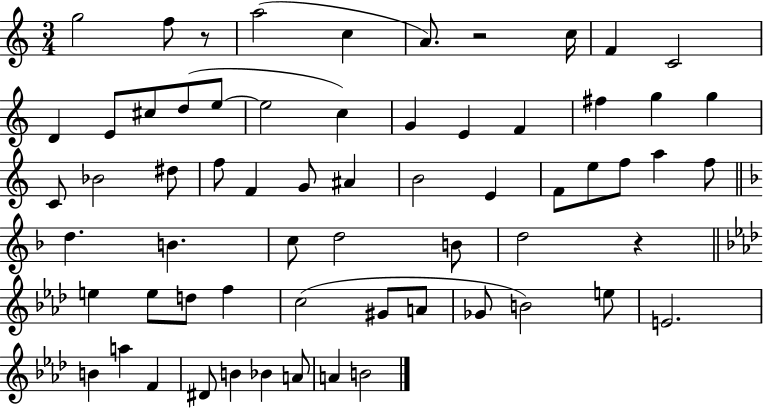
G5/h F5/e R/e A5/h C5/q A4/e. R/h C5/s F4/q C4/h D4/q E4/e C#5/e D5/e E5/e E5/h C5/q G4/q E4/q F4/q F#5/q G5/q G5/q C4/e Bb4/h D#5/e F5/e F4/q G4/e A#4/q B4/h E4/q F4/e E5/e F5/e A5/q F5/e D5/q. B4/q. C5/e D5/h B4/e D5/h R/q E5/q E5/e D5/e F5/q C5/h G#4/e A4/e Gb4/e B4/h E5/e E4/h. B4/q A5/q F4/q D#4/e B4/q Bb4/q A4/e A4/q B4/h